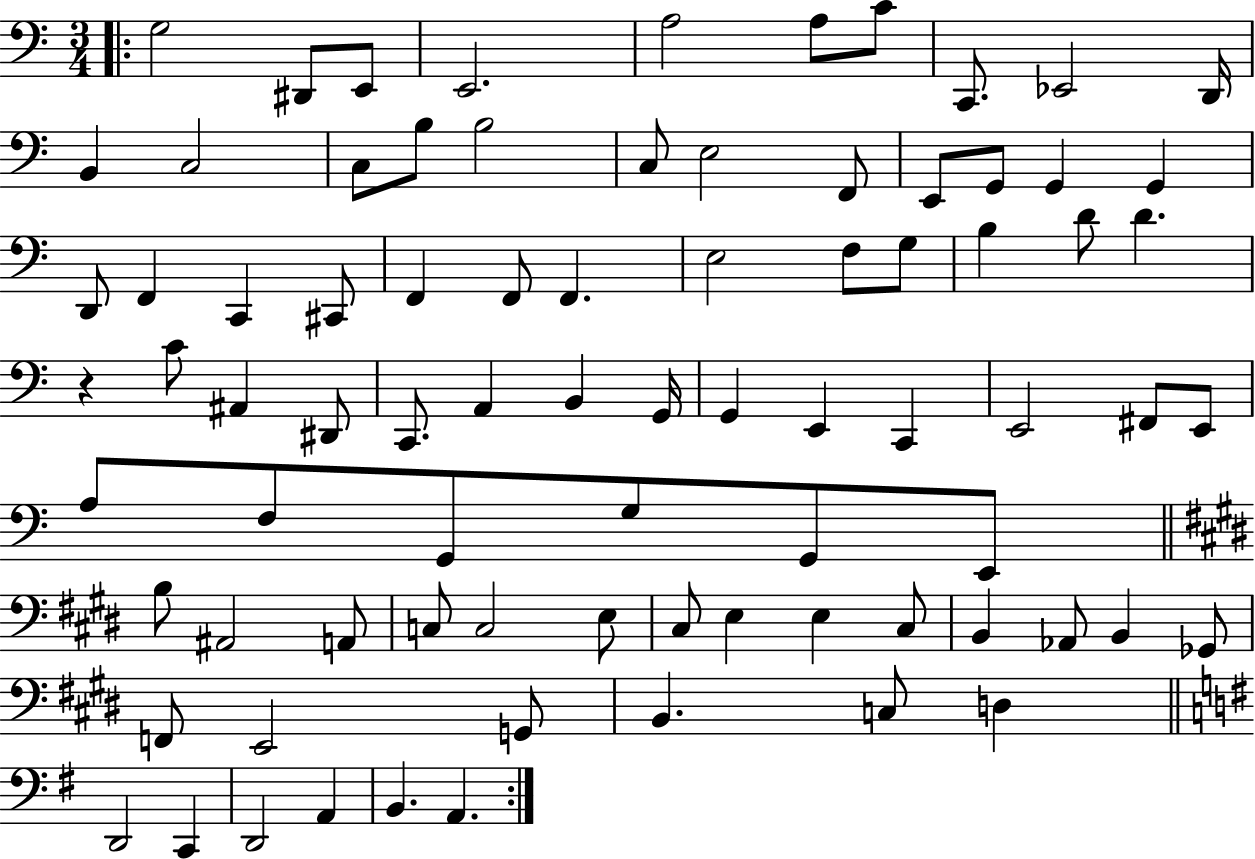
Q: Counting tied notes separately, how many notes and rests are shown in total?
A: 81